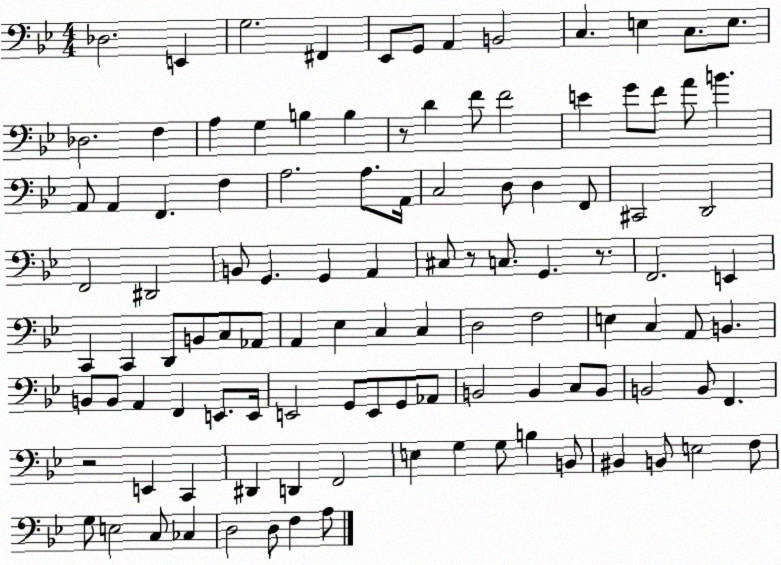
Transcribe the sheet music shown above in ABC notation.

X:1
T:
M:4/4
L:1/8
K:Bb clef=bass
_D,6 =E,,2 | G,6 ^F,,2 | E,, G,, A,,2 =B,,4 | C,3 =E,2 C,3/2 =E,3/2 |
_D,6 F,2 | A,2 G,2 =B,2 =B,2 | z D2 F F4 | =E2 G F A =B3 |
A,, A,,2 F,,3 F,2 | A,6 A,3/2 A,,/2 | C,4 D, D,2 F,, | ^C,,4 D,,4 |
F,,4 ^D,,4 | =B,, G,,3 G,,2 A,,2 | ^C, z =C,3/2 G,,3 z3/2 | F,,6 =E,,2 |
C,,2 C,,2 D,, =B,, C, _A,, | A,,2 E,2 C,2 C,2 | D,4 F,4 | =E,2 C,2 A,, =B,,3 |
=B,, =B,, A,,2 F,,2 =E,,3/2 =E,,/2 | =E,,4 G,, =E,, G,, _A,, | =B,,4 =B,,2 C, =B,, | =B,,4 =B,, F,,3 |
z4 =E,,2 C,,2 | ^D,,2 =D,,2 F,,4 | =E,2 G,2 G, =B,2 =B,, | ^B,,2 =B,, =E,4 F, |
G, =E,4 C, _C,2 | D,4 D, F,2 A, |]